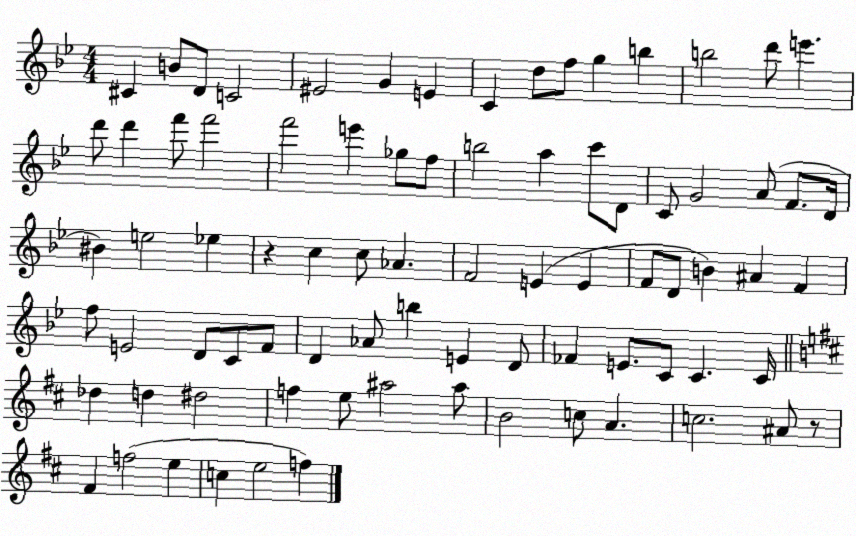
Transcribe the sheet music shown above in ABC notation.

X:1
T:
M:4/4
L:1/8
K:Bb
^C2 =B D =C4 | ^E4 G2 =E2 | C2 d f g2 =b2 | =b4 d' =e'3 |
d' d'2 f' f'4 | f'4 =e'2 _g f | =b4 a2 c' D | C G4 (A F3/2 D/2 |
^B2) =e4 _e2 | z2 c2 c _A3 | F4 (=E2 =E2 | F D =B2) ^A2 F2 |
f =E4 D C F | D2 _A =b2 =E2 D | _F2 =E3/2 C C3 C/2 ||
K:D
_d2 =d2 ^d4 | =f2 e ^a4 ^a | B4 =c A3 | =c6 ^A z |
F2 (=f4 e2 | =c2 e4 =f2) |]